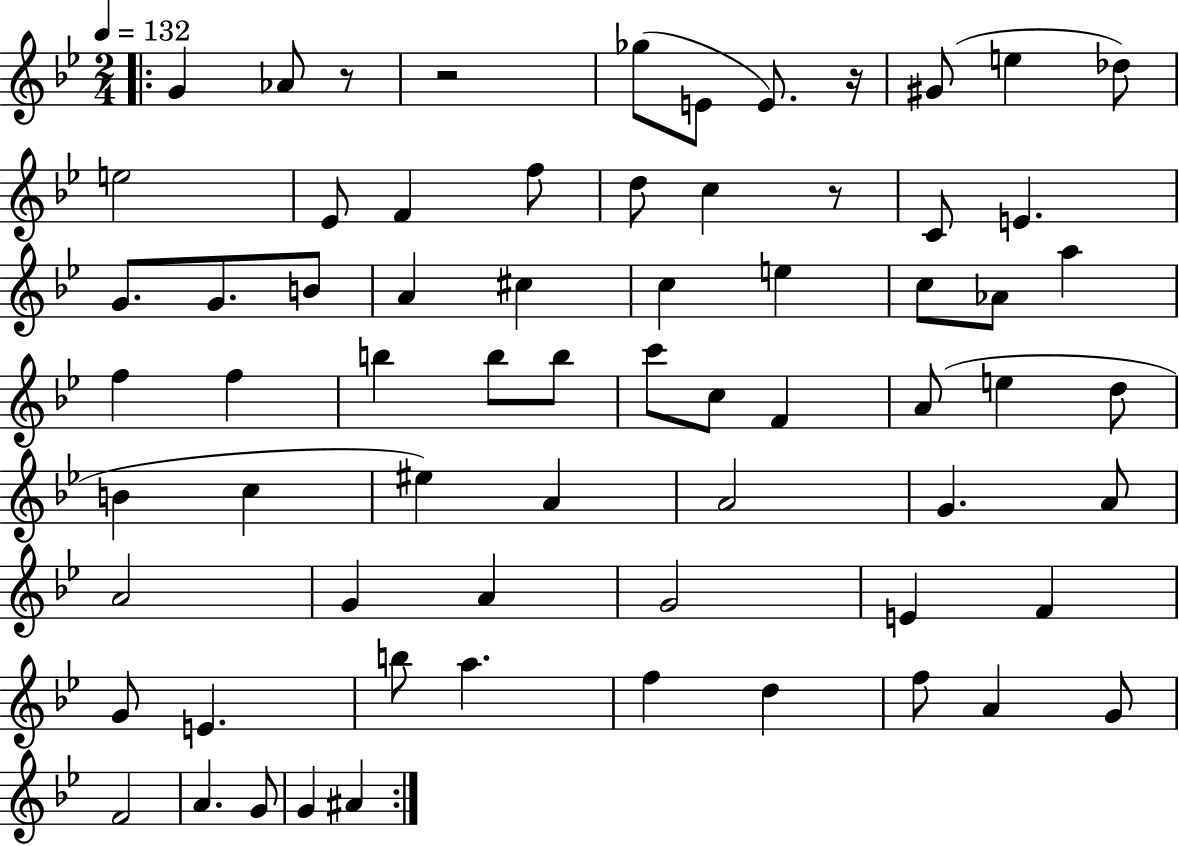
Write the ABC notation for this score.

X:1
T:
M:2/4
L:1/8
Q:1/4=132
K:Bb
|: G2 _A z | z4 | (_g =E =E3/2) z/2 | (^G =e2 _d) |
=e4 | E F2 f | d c2 z | C =E3 |
G3/2 G3/2 =B | A2 ^c2 | c2 =e2 | c _A =a2 |
f2 f2 | =b2 =b =b | c' c F2 | (A =e2 d |
=B2 c2 | ^e2) A2 | A4 | G3 A |
A4 | G2 A2 | G4 | =E2 F2 |
G =E3 | =b a3 | f2 d2 | f A2 G |
F4 | A3 G | G2 ^A2 :|